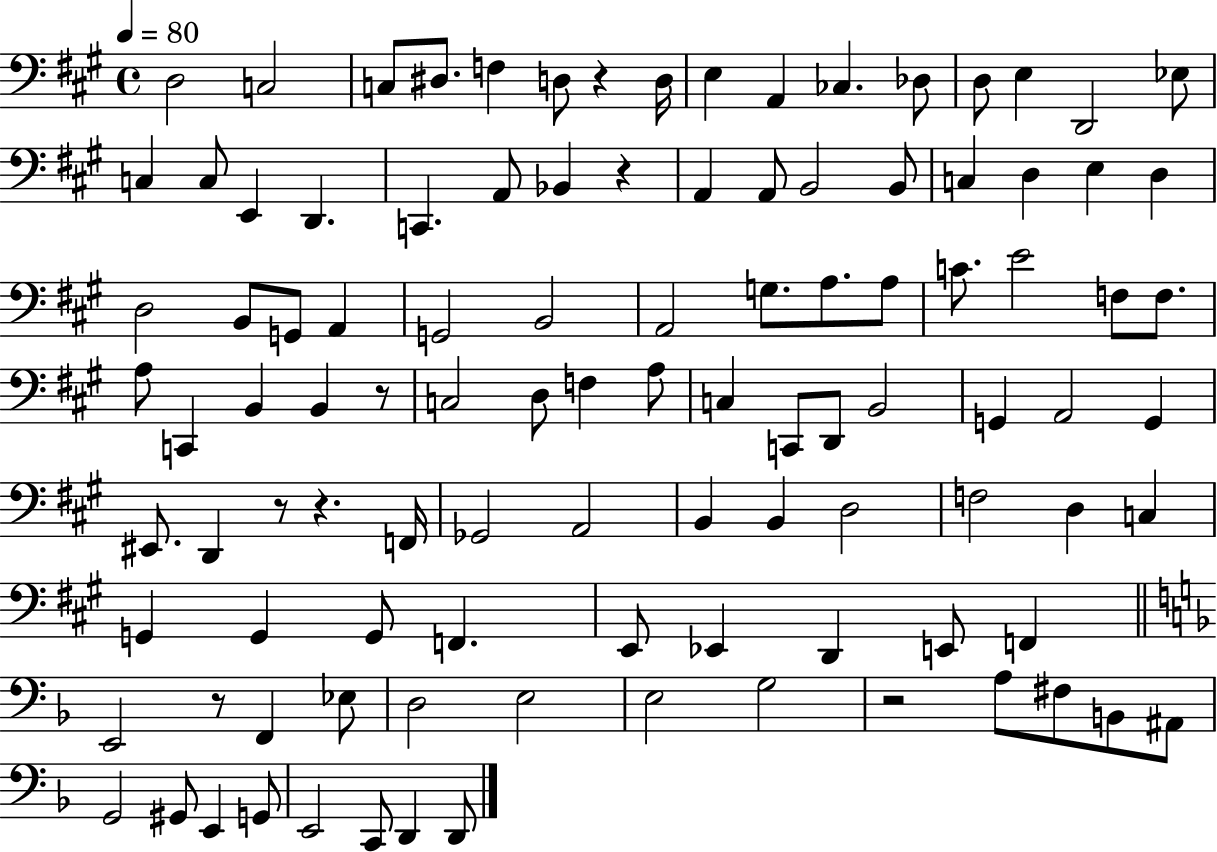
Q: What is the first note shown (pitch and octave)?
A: D3